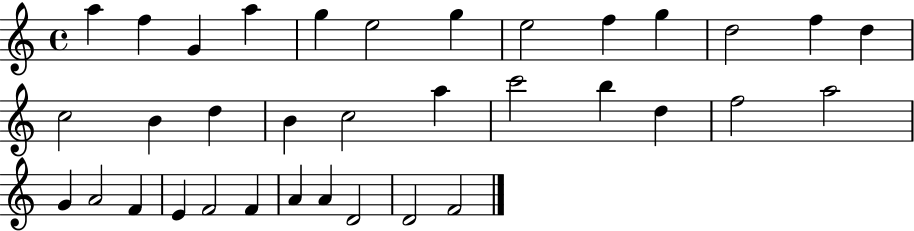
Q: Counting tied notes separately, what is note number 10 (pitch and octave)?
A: G5